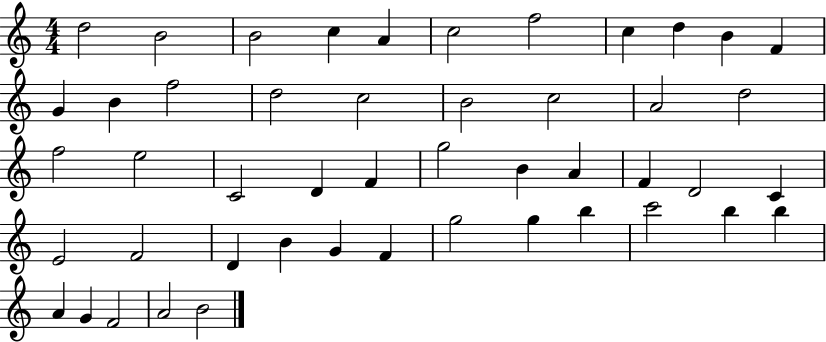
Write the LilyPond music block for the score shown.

{
  \clef treble
  \numericTimeSignature
  \time 4/4
  \key c \major
  d''2 b'2 | b'2 c''4 a'4 | c''2 f''2 | c''4 d''4 b'4 f'4 | \break g'4 b'4 f''2 | d''2 c''2 | b'2 c''2 | a'2 d''2 | \break f''2 e''2 | c'2 d'4 f'4 | g''2 b'4 a'4 | f'4 d'2 c'4 | \break e'2 f'2 | d'4 b'4 g'4 f'4 | g''2 g''4 b''4 | c'''2 b''4 b''4 | \break a'4 g'4 f'2 | a'2 b'2 | \bar "|."
}